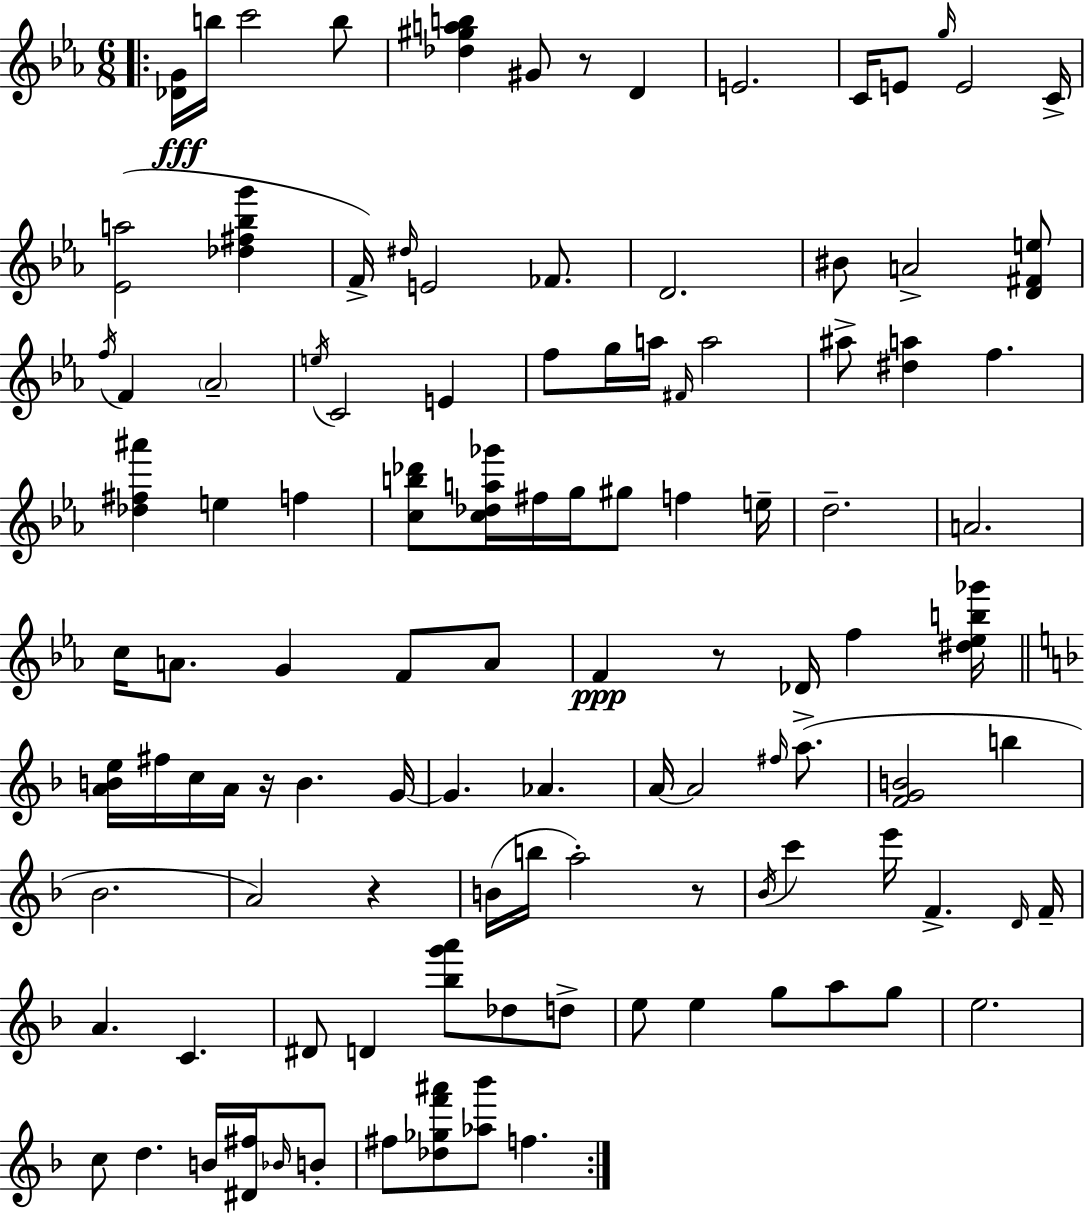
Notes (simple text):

[Db4,G4]/s B5/s C6/h B5/e [Db5,G#5,A5,B5]/q G#4/e R/e D4/q E4/h. C4/s E4/e {G5/s} E4/h C4/s [Eb4,A5]/h [Db5,F#5,Bb5,G6]/q F4/s {D#5/s} E4/h Fb4/e. D4/h. B#4/e A4/h [D4,F#4,E5]/e {F5/s} F4/q Ab4/h {E5/s} C4/h E4/q F5/e G5/s A5/s {F#4/s} A5/h A#5/e [D#5,A5]/q F5/q. [Db5,F#5,A#6]/q E5/q F5/q [C5,B5,Db6]/e [C5,Db5,A5,Gb6]/s F#5/s G5/s G#5/e F5/q E5/s D5/h. A4/h. C5/s A4/e. G4/q F4/e A4/e F4/q R/e Db4/s F5/q [D#5,Eb5,B5,Gb6]/s [A4,B4,E5]/s F#5/s C5/s A4/s R/s B4/q. G4/s G4/q. Ab4/q. A4/s A4/h {F#5/s} A5/e. [F4,G4,B4]/h B5/q Bb4/h. A4/h R/q B4/s B5/s A5/h R/e {Bb4/s} C6/q E6/s F4/q. {D4/s} F4/s A4/q. C4/q. D#4/e D4/q [Bb5,G6,A6]/e Db5/e D5/e E5/e E5/q G5/e A5/e G5/e E5/h. C5/e D5/q. B4/s [D#4,F#5]/s {Bb4/s} B4/e F#5/e [Db5,Gb5,F6,A#6]/e [Ab5,Bb6]/e F5/q.